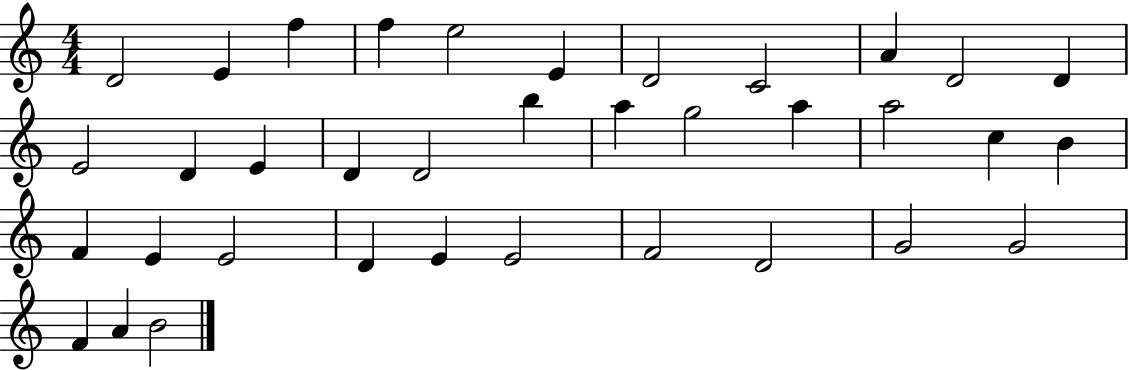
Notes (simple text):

D4/h E4/q F5/q F5/q E5/h E4/q D4/h C4/h A4/q D4/h D4/q E4/h D4/q E4/q D4/q D4/h B5/q A5/q G5/h A5/q A5/h C5/q B4/q F4/q E4/q E4/h D4/q E4/q E4/h F4/h D4/h G4/h G4/h F4/q A4/q B4/h